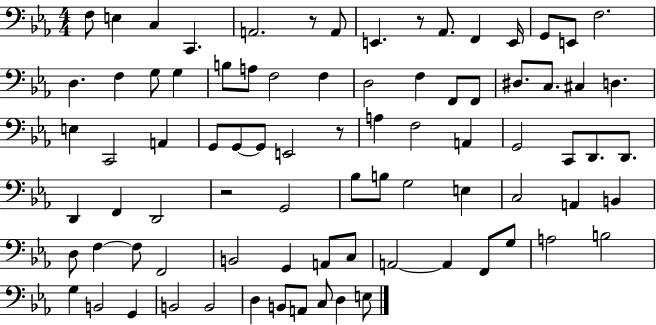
X:1
T:
M:4/4
L:1/8
K:Eb clef=bass
F, =E,2 C,2 C,,3 | =A,,6 z =A,, | =E,,3 z A,,3/2 F,,2 =E,,/2 | G,, =E,, F,6 |
D,3 F,2 G, G,2 | =B, =A, F,4 F,2 | D,4 F,2 F,, F,, | ^D,3/2 C,3/2 ^C,2 =D,3 |
=E,2 C,,4 =A,,2 | G,, G,,- G,, =E,,4 z | =A,2 F,4 =A,,2 | G,,4 C,, D,,3/2 D,,3/2 |
D,,2 F,,2 D,,4 | z4 G,,4 | B, =B, G,4 =E,2 | C,4 =A,,2 =B,,2 |
D, F,2- F, F,,4 | =B,,4 G,,2 =A,, C, | =A,,4- =A,,2 F,, G, | =A,4 =B,4 |
G,2 =B,,4 G,,2 | =B,,4 =B,,4 | D,2 =B,, =A,, C, D,2 =E, |]